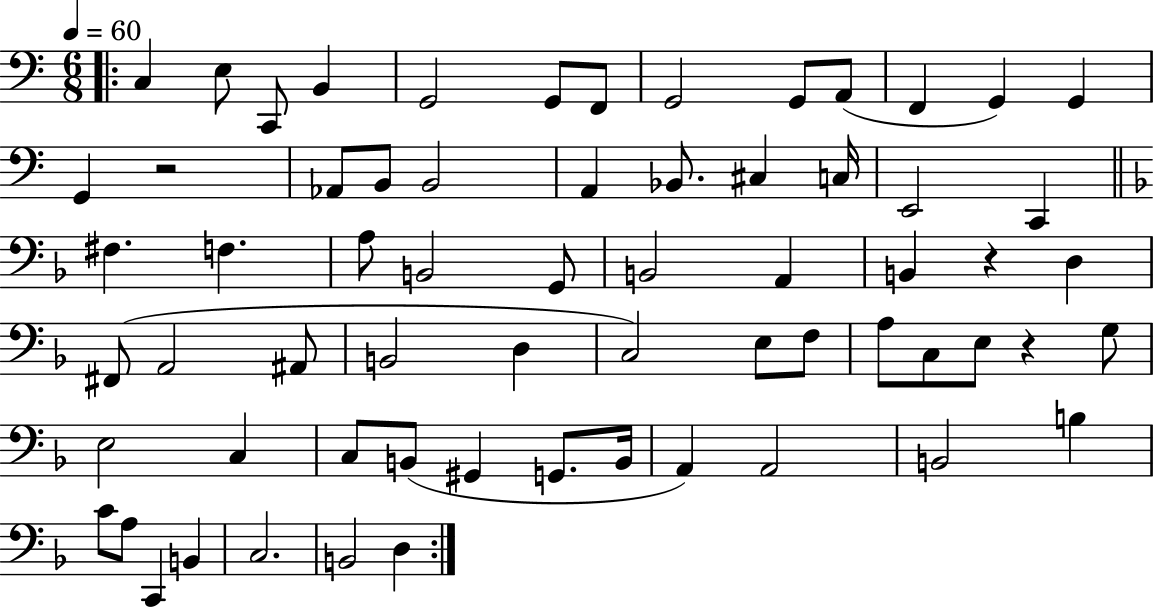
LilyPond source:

{
  \clef bass
  \numericTimeSignature
  \time 6/8
  \key c \major
  \tempo 4 = 60
  \repeat volta 2 { \bar ".|:" c4 e8 c,8 b,4 | g,2 g,8 f,8 | g,2 g,8 a,8( | f,4 g,4) g,4 | \break g,4 r2 | aes,8 b,8 b,2 | a,4 bes,8. cis4 c16 | e,2 c,4 | \break \bar "||" \break \key f \major fis4. f4. | a8 b,2 g,8 | b,2 a,4 | b,4 r4 d4 | \break fis,8( a,2 ais,8 | b,2 d4 | c2) e8 f8 | a8 c8 e8 r4 g8 | \break e2 c4 | c8 b,8( gis,4 g,8. b,16 | a,4) a,2 | b,2 b4 | \break c'8 a8 c,4 b,4 | c2. | b,2 d4 | }
}